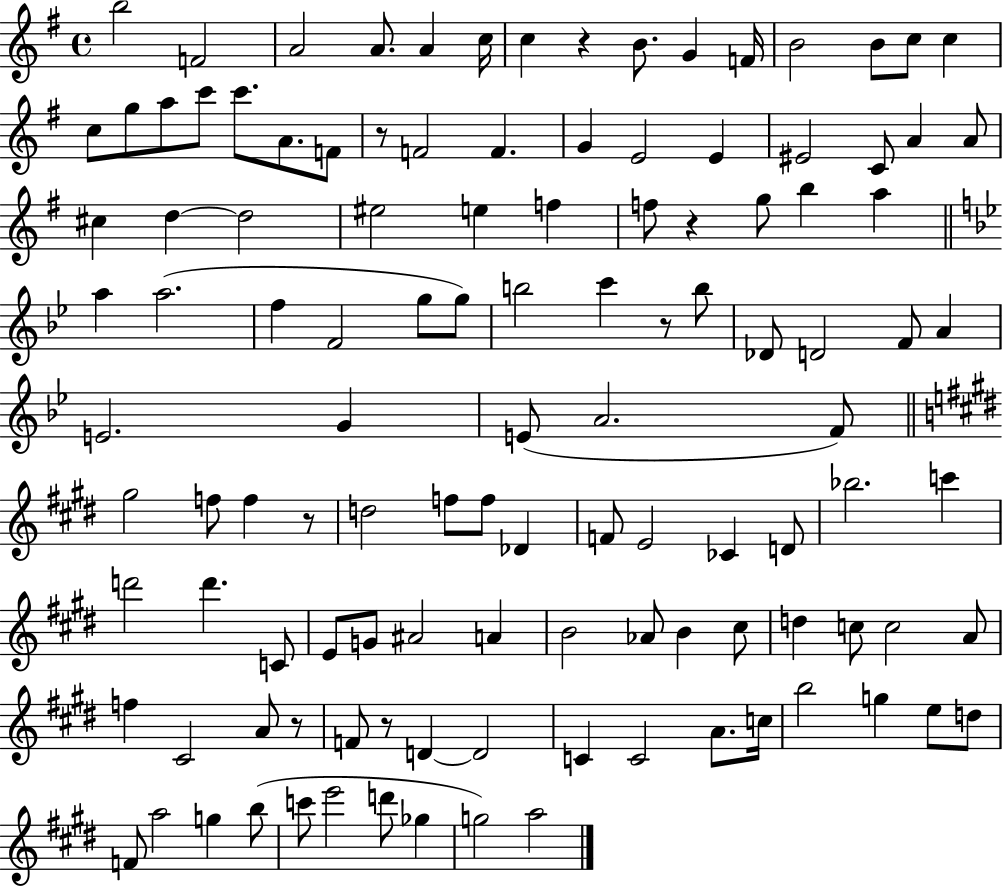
X:1
T:
M:C
L:1/8
K:G
b4 =F4 | A4 A3/2 A2 c/2 | c2 z2 B3/2 G2 =F/2 | B4 B c c2 |
c g a c' c'3/2 A3/2 =F | z =F4 =F3 | G2 E4 E2 | ^E4 C A2 A |
^c2 d2- d4 | ^e4 =e2 =f2 | =f z2 g b2 a2 ||
K:Gm
a2 (a6 | f2 F4 g g) | =b4 c'2 z =b | _D =D4 F A2 |
=E6 G2 | (=E A6 F) ||
K:E
g4 =f =f2 z | =d4 =f =f _D2 | =F E4 _C2 =D | _b6 =c'2 |
=d'4 =d'3 =C | E =G ^A4 =A2 | B4 _A B2 c | =d2 =c =c4 A |
=f2 C4 A z | =F z =D2- =D4 | =C2 =C4 A3/2 =c/2 | b4 =g2 e =d |
=F a4 =g2 (b | =c' e'4 =d' _g2 | =g4) a4 |]